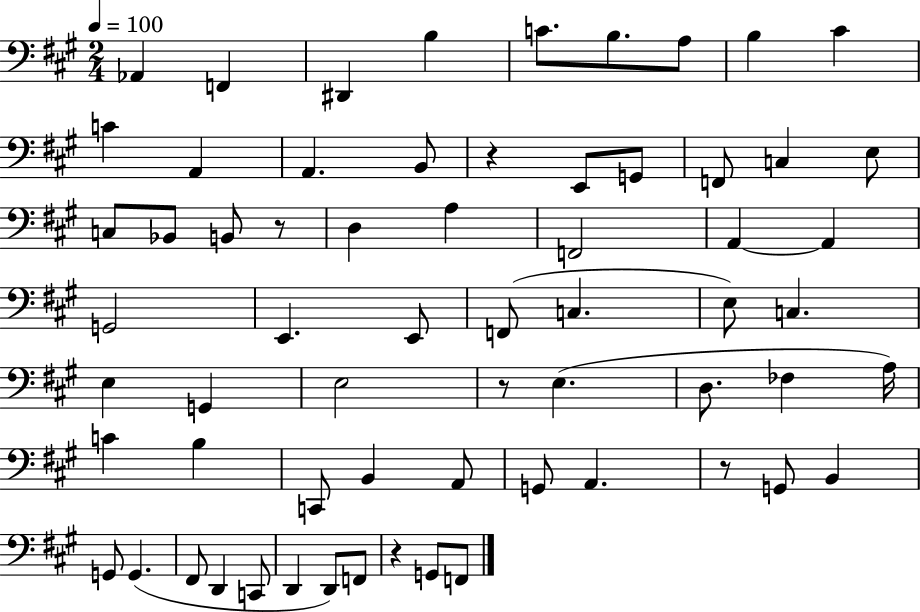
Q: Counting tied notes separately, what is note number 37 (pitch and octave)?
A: E3